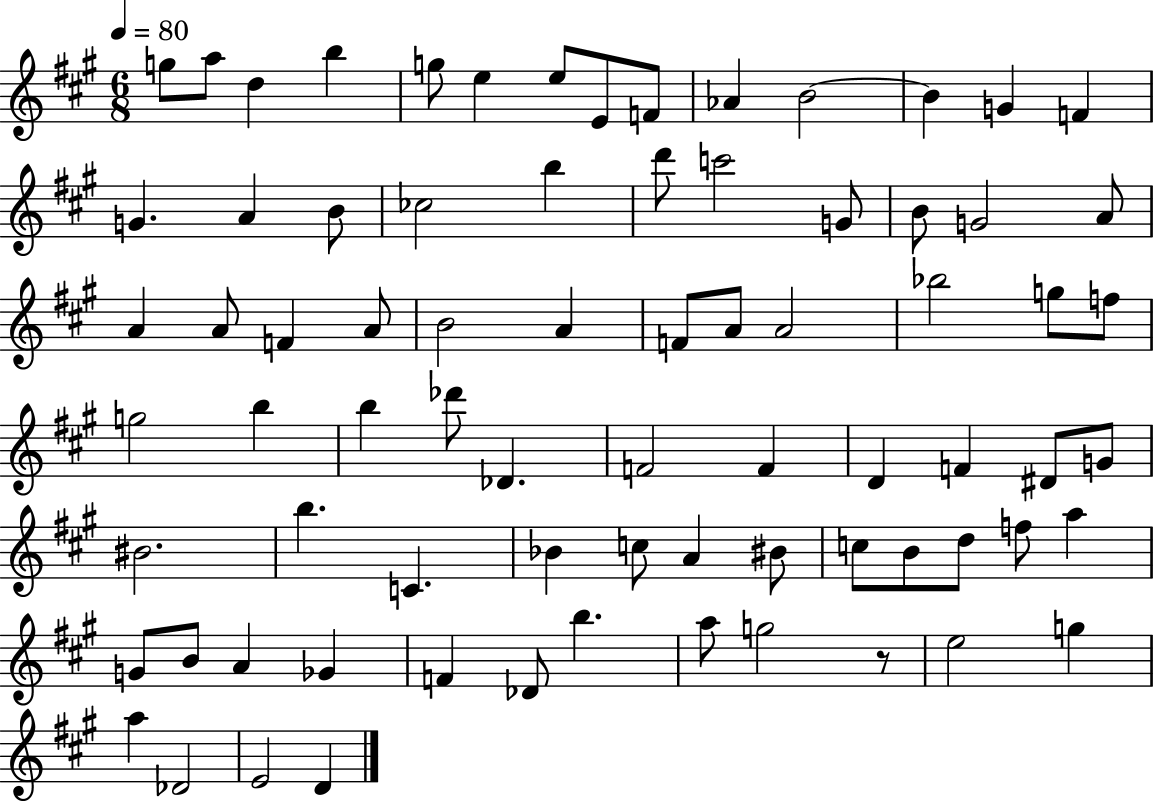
X:1
T:
M:6/8
L:1/8
Q:1/4=80
K:A
=g a d2 b2 | =g e2 e E =F | _A2 B4- | B2 =G2 =F2 |
=G3 A2 B | _c4 b2 | d' =c'4 =G | B =G4 A |
A2 A =F2 A | B4 A2 | =F A A4 | _b4 =g =f |
=g4 b2 | b2 _d' _D3 | =F4 =F2 | D2 =F2 ^D =G |
^B6 | b3 =C3 | _B2 =c A2 ^B | =c B d =f a2 |
=G B A2 _G2 | =F2 _D b3 | a =g4 z | e4 =g2 |
a2 _D4 | E4 D2 |]